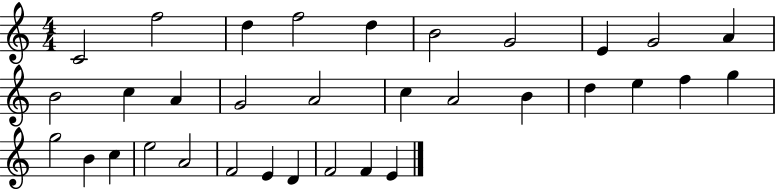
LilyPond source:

{
  \clef treble
  \numericTimeSignature
  \time 4/4
  \key c \major
  c'2 f''2 | d''4 f''2 d''4 | b'2 g'2 | e'4 g'2 a'4 | \break b'2 c''4 a'4 | g'2 a'2 | c''4 a'2 b'4 | d''4 e''4 f''4 g''4 | \break g''2 b'4 c''4 | e''2 a'2 | f'2 e'4 d'4 | f'2 f'4 e'4 | \break \bar "|."
}